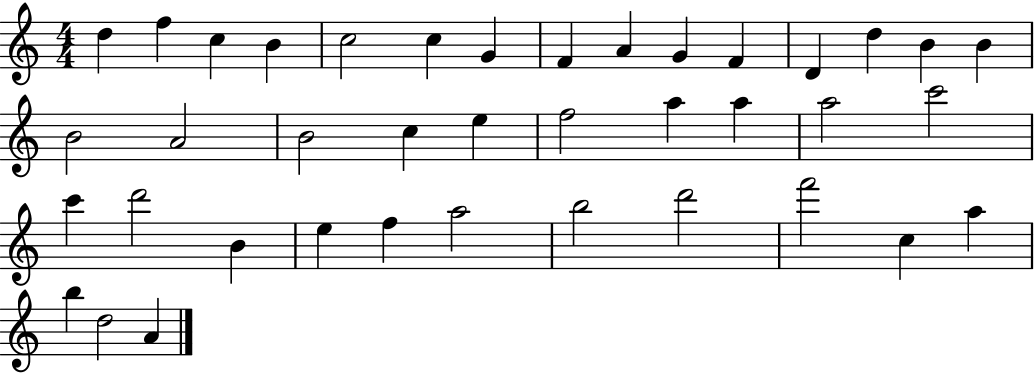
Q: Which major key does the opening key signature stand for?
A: C major